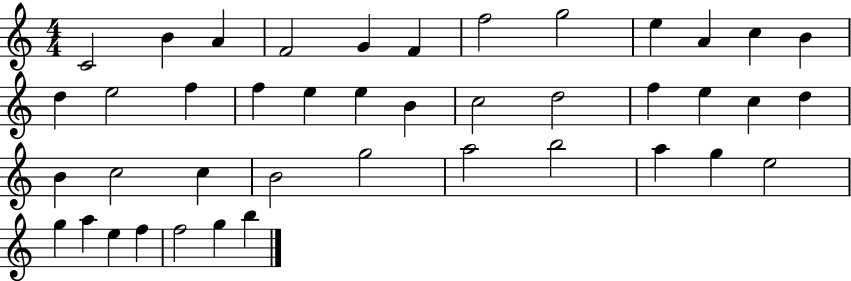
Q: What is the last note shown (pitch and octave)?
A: B5